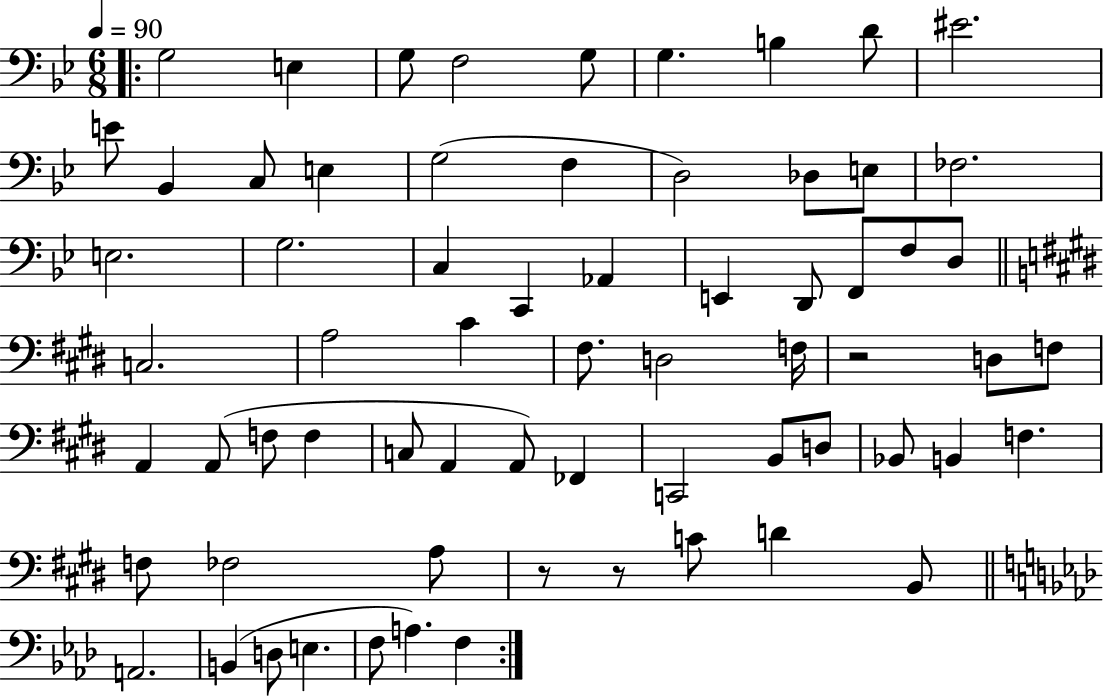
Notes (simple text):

G3/h E3/q G3/e F3/h G3/e G3/q. B3/q D4/e E#4/h. E4/e Bb2/q C3/e E3/q G3/h F3/q D3/h Db3/e E3/e Fb3/h. E3/h. G3/h. C3/q C2/q Ab2/q E2/q D2/e F2/e F3/e D3/e C3/h. A3/h C#4/q F#3/e. D3/h F3/s R/h D3/e F3/e A2/q A2/e F3/e F3/q C3/e A2/q A2/e Fb2/q C2/h B2/e D3/e Bb2/e B2/q F3/q. F3/e Fb3/h A3/e R/e R/e C4/e D4/q B2/e A2/h. B2/q D3/e E3/q. F3/e A3/q. F3/q